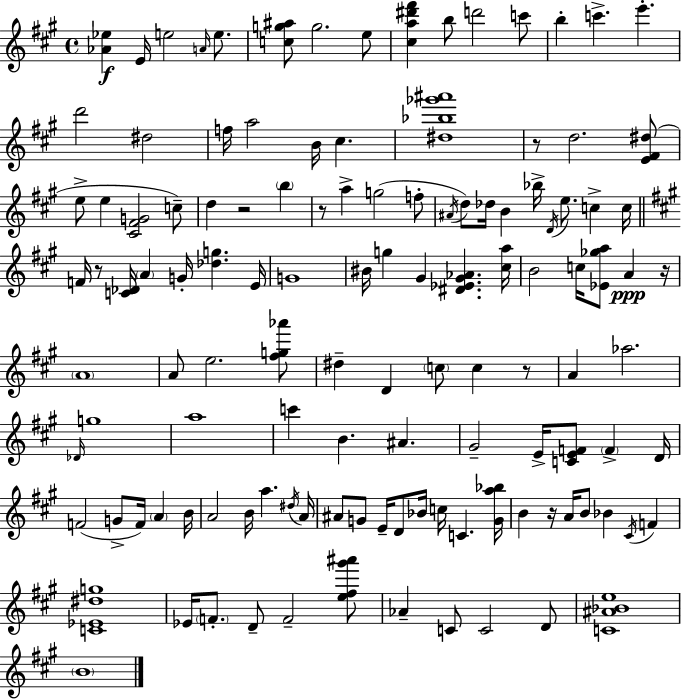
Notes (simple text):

[Ab4,Eb5]/q E4/s E5/h {A4/s} E5/e. [C5,G5,A#5]/e G5/h. E5/e [C#5,A5,D#6,F#6]/q B5/e D6/h C6/e B5/q C6/q. E6/q. D6/h D#5/h F5/s A5/h B4/s C#5/q. [D#5,Bb5,Gb6,A#6]/w R/e D5/h. [E4,F#4,D#5]/e E5/e E5/q [C#4,F#4,G4]/h C5/e D5/q R/h B5/q R/e A5/q G5/h F5/e {A#4/s} D5/e Db5/s B4/q Bb5/s {D4/s} E5/e. C5/q C5/s F4/s R/e [C4,Db4]/s A4/q G4/s [Db5,G5]/q. E4/s G4/w B#4/s G5/q G#4/q [D#4,Eb4,G#4,Ab4]/q. [C#5,A5]/s B4/h C5/s [Eb4,Gb5,A5]/e A4/q R/s A4/w A4/e E5/h. [F#5,G5,Ab6]/e D#5/q D4/q C5/e C5/q R/e A4/q Ab5/h. {Db4/s} G5/w A5/w C6/q B4/q. A#4/q. G#4/h E4/s [C4,E4,F4]/e F4/q D4/s F4/h G4/e F4/s A4/q B4/s A4/h B4/s A5/q. {D#5/s} A4/s A#4/e G4/e E4/s D4/e Bb4/s C5/s C4/q. [G4,A5,Bb5]/s B4/q R/s A4/s B4/e Bb4/q {C#4/s} F4/q [C4,Eb4,D#5,G5]/w Eb4/s F4/e. D4/e F4/h [E5,F#5,G#6,A#6]/e Ab4/q C4/e C4/h D4/e [C4,A#4,Bb4,E5]/w B4/w